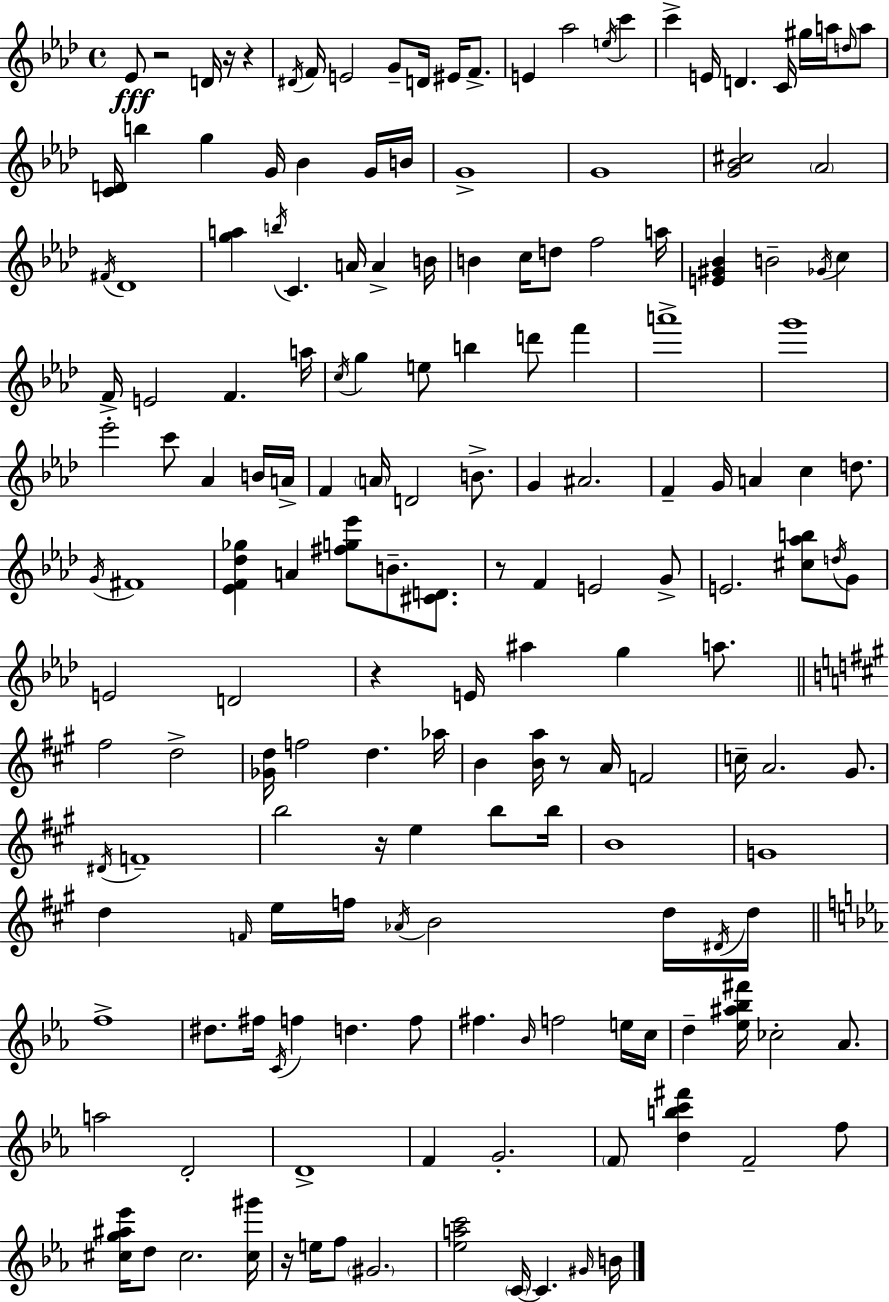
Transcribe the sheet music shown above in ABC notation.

X:1
T:
M:C
L:1/8
K:Ab
!fff!E z4 =D/2 z/2 z2 | {/^D/2} F/2 =E4 !tenuto!G =D/2 ^E/2 !accent!F3/2 | =E2 a4 {/=e/2} c'2 | !accent!c'2 =E/2 =D3 C/2 ^g/2 =a/2 {=d/2} =a |
[C=D]/2 =b2 g2 G/2 _B2 G/2 =B/2 | !accent!G8 | G8 | [GB^c]4 A4 |
{/^F/2} D8 | [g=a]2 {/=b/2} C3 =A/2 !accent!=A2 =B/2 | =B2 c/2 =d f4 =a/2 | [=E^GB]2 !tenuto!=B4 {/_G/2} c2 |
!accent!F/2 =E4 F3 =a/2 | {/c/2} g2 =e =b2 =d' f'2 | !accent!=a'8 | g'8 |
.e'4 c' A2 =B/2 !accent!=A/2 | F2 =A/2 =D4 !accent!=B3/2 | G2 ^A6 | !tenuto!F2 G/2 =A2 c2 =d3/2 |
{/G/2} ^F8 | [EFd_g]2 =A2 [^f=ge'] !tenuto!=B3/2 [^C=D]3/2 | z F2 =E4 !accent!G | =E6 [^ca=b] {/=d/2} G |
=E4 =D4 | z2 =E/2 ^a2 g2 =a3/2 ||
K:A
f4 !accent!d4 | [_Gd]/2 =f4 d3 _a/2 | B2 [Ba]/2 z A/2 =F4 | !tenuto!=c/2 A6 G3/2 |
{/^D/2} !tenuto!=F8 | b4 z/2 e2 b b/2 | B8 | =G8 |
d2 {=F/2} e/2 =f/2 {/_A/2} B4 d/2 {/^D/2} =d/2 ||
K:Eb
!accent!f8 | ^d3/2 ^f/2 {/C/2} =f2 =d3 =f | ^f3 {B/2} =f4 =e/2 c/2 | !tenuto!d2 [e^ab^f']/2 ._c4 _A3/2 |
=a4 .D4 | !accent!D8 | F2 .G6 | F [d=bc'^f']2 !tenuto!=F4 =f |
[^cg^ae']/2 d ^c6 [^c^g']/2 | z/2 =e/2 f ^G6 | [e=ac']4 C/2- C3 {^G/2} =B/2 |]